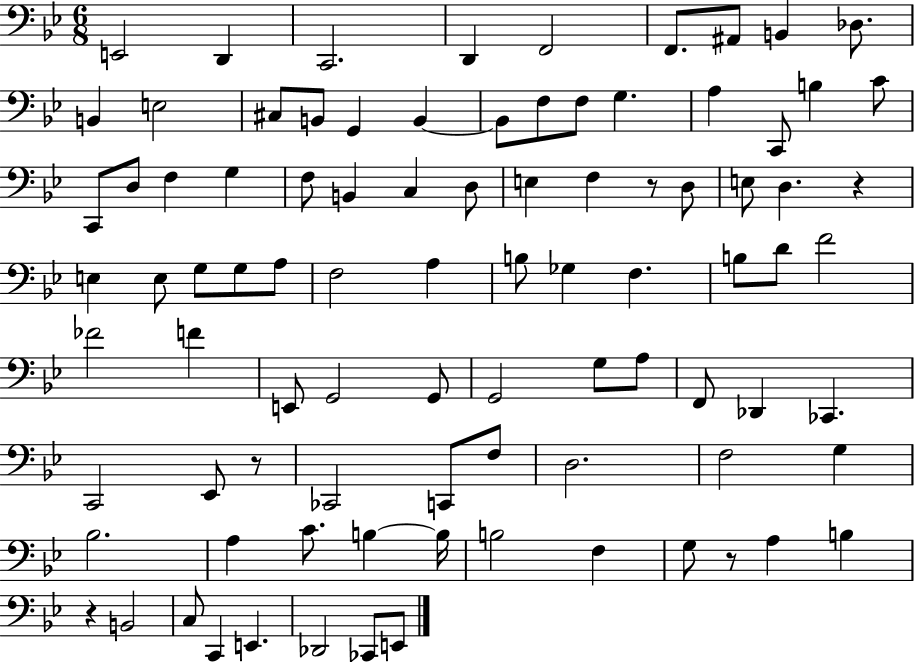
E2/h D2/q C2/h. D2/q F2/h F2/e. A#2/e B2/q Db3/e. B2/q E3/h C#3/e B2/e G2/q B2/q B2/e F3/e F3/e G3/q. A3/q C2/e B3/q C4/e C2/e D3/e F3/q G3/q F3/e B2/q C3/q D3/e E3/q F3/q R/e D3/e E3/e D3/q. R/q E3/q E3/e G3/e G3/e A3/e F3/h A3/q B3/e Gb3/q F3/q. B3/e D4/e F4/h Fb4/h F4/q E2/e G2/h G2/e G2/h G3/e A3/e F2/e Db2/q Cb2/q. C2/h Eb2/e R/e Cb2/h C2/e F3/e D3/h. F3/h G3/q Bb3/h. A3/q C4/e. B3/q B3/s B3/h F3/q G3/e R/e A3/q B3/q R/q B2/h C3/e C2/q E2/q. Db2/h Cb2/e E2/e